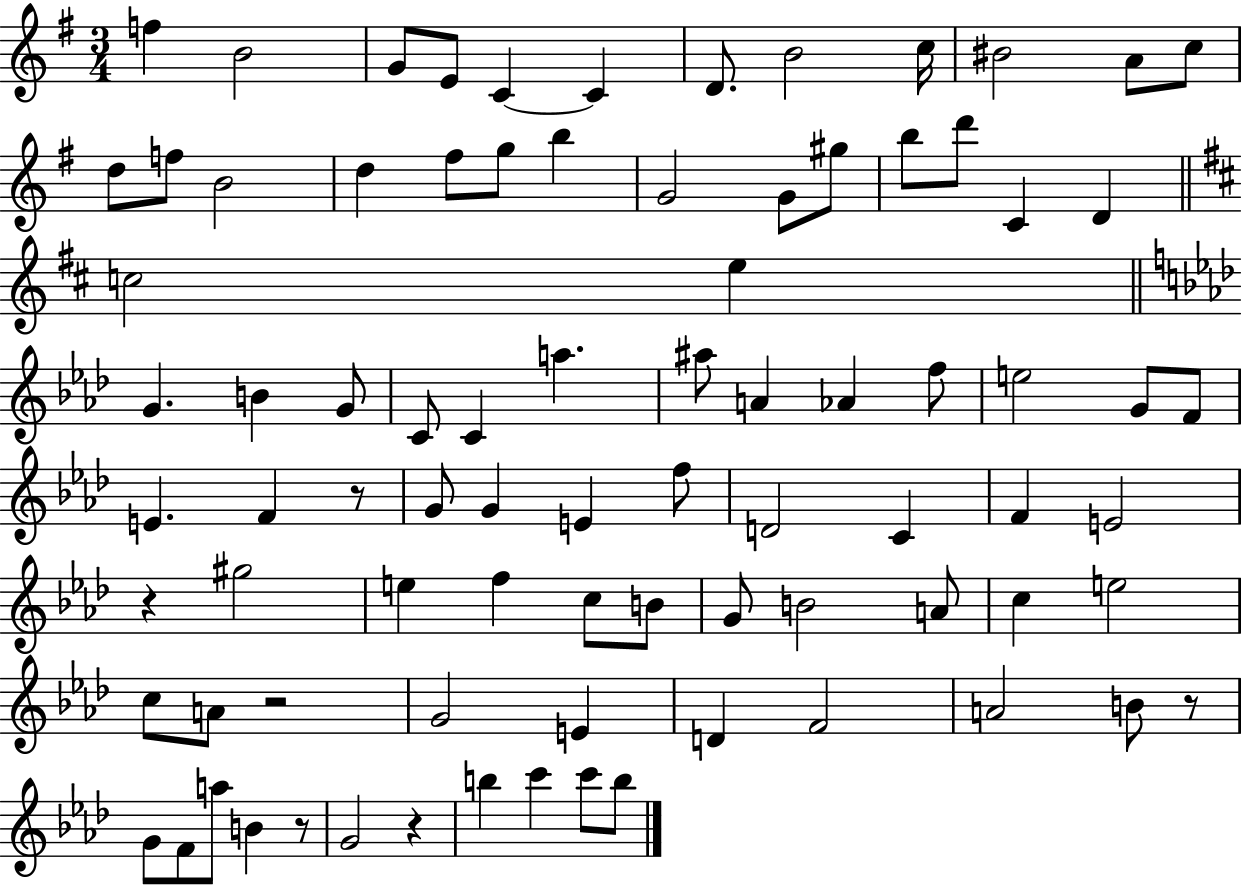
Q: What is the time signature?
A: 3/4